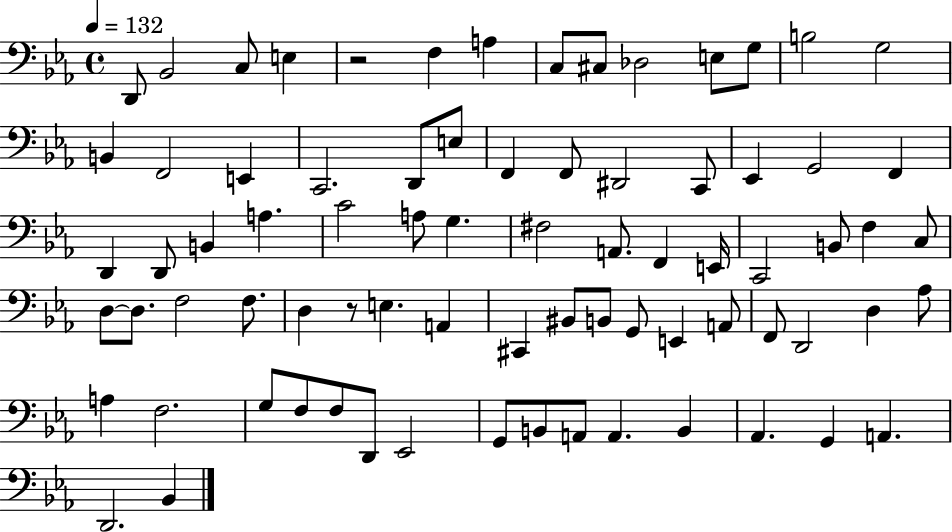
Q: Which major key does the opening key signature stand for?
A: Eb major